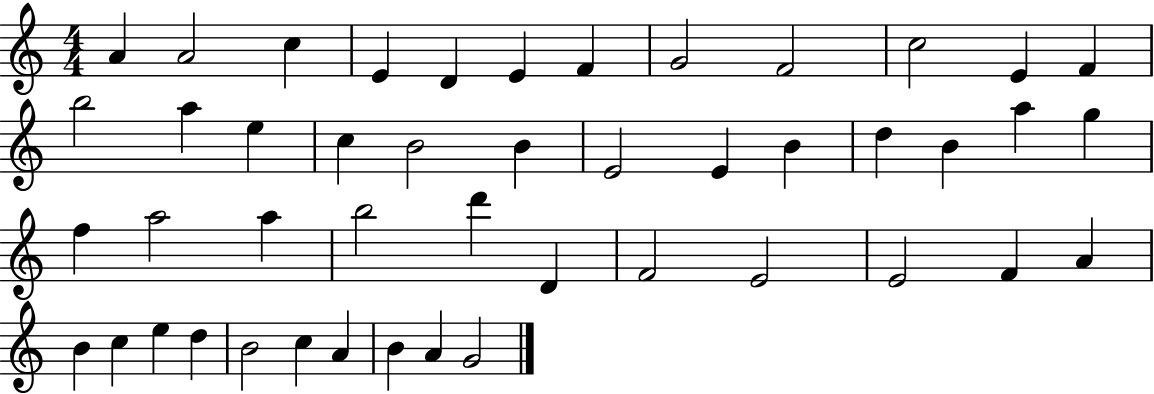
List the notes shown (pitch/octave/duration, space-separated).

A4/q A4/h C5/q E4/q D4/q E4/q F4/q G4/h F4/h C5/h E4/q F4/q B5/h A5/q E5/q C5/q B4/h B4/q E4/h E4/q B4/q D5/q B4/q A5/q G5/q F5/q A5/h A5/q B5/h D6/q D4/q F4/h E4/h E4/h F4/q A4/q B4/q C5/q E5/q D5/q B4/h C5/q A4/q B4/q A4/q G4/h